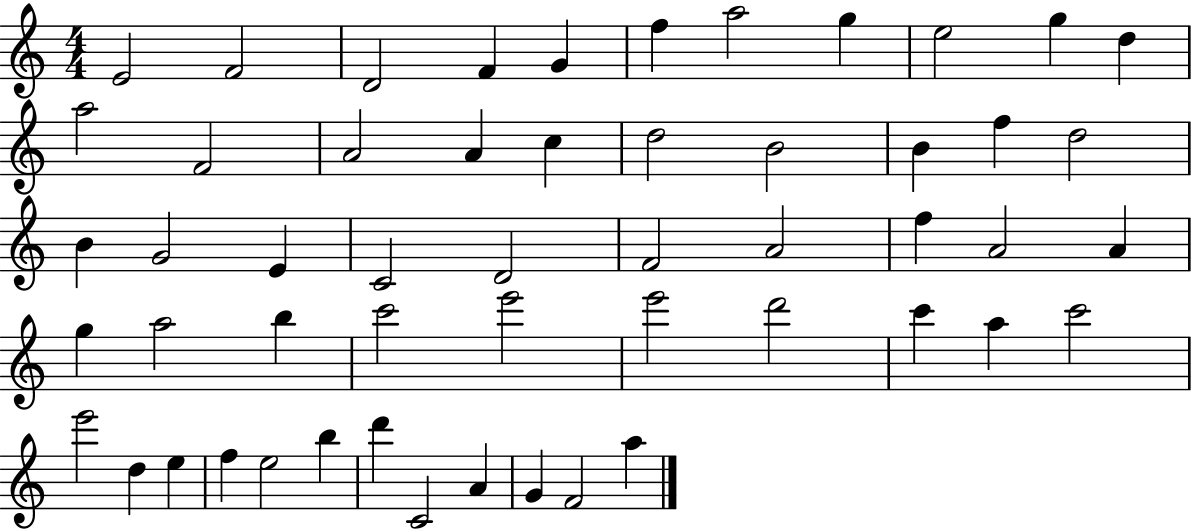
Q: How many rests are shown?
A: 0